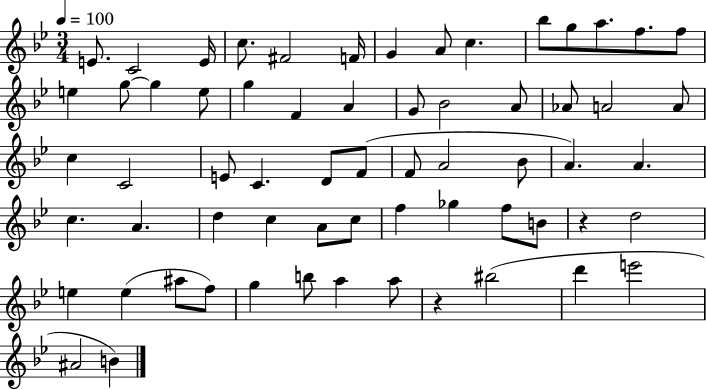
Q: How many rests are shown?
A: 2